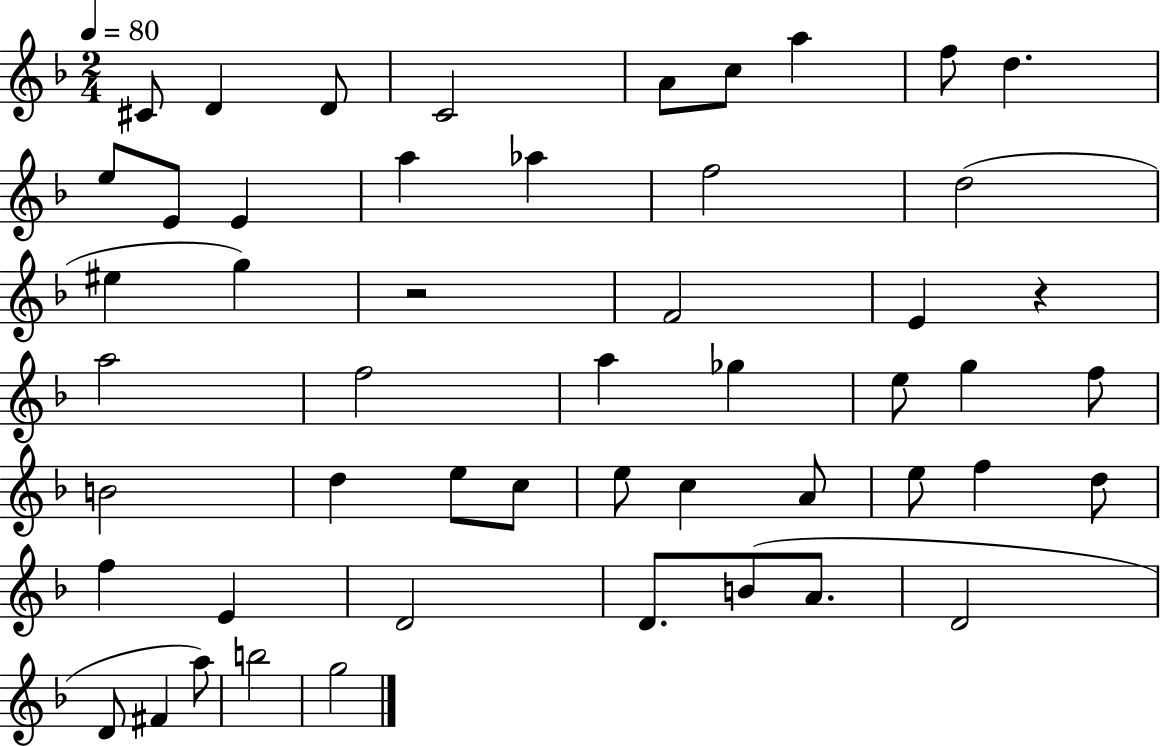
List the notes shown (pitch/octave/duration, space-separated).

C#4/e D4/q D4/e C4/h A4/e C5/e A5/q F5/e D5/q. E5/e E4/e E4/q A5/q Ab5/q F5/h D5/h E#5/q G5/q R/h F4/h E4/q R/q A5/h F5/h A5/q Gb5/q E5/e G5/q F5/e B4/h D5/q E5/e C5/e E5/e C5/q A4/e E5/e F5/q D5/e F5/q E4/q D4/h D4/e. B4/e A4/e. D4/h D4/e F#4/q A5/e B5/h G5/h